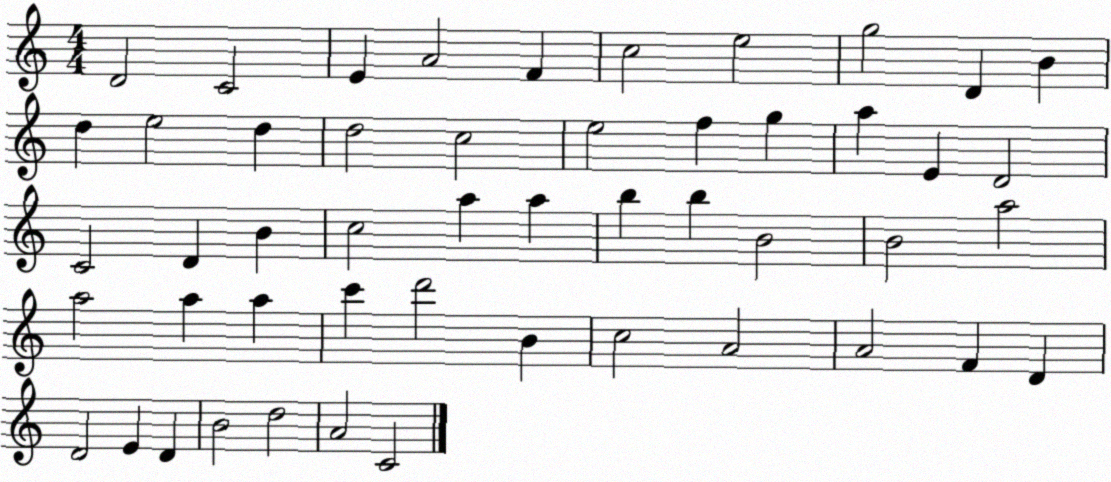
X:1
T:
M:4/4
L:1/8
K:C
D4 C4 | E2 A4 F2 | c4 e4 | g4 D2 B2 |
d2 e4 d2 | d4 c4 | e4 f2 g2 | a2 E2 D4 |
C4 D2 B2 | c4 a2 a2 | b2 b2 B4 | B4 a4 |
a4 a2 a2 | c'2 d'4 B2 | c4 A4 | A4 F2 D2 |
D4 E2 D2 | B4 d4 | A4 C4 |]